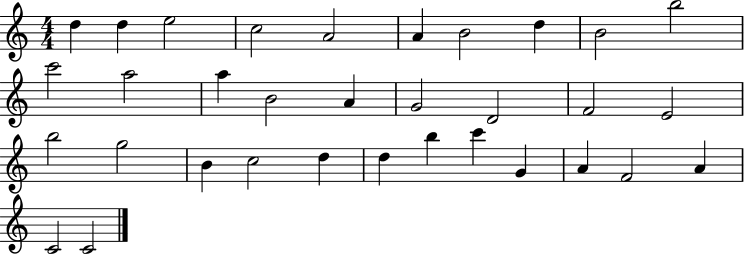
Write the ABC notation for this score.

X:1
T:
M:4/4
L:1/8
K:C
d2 d2 e4 | c4 A4 | A2 B4 d2 | B4 b4 |
c'4 a4 | a2 B4 A2 | G4 D4 | F4 E4 |
b4 g4 | B2 c4 d2 | d2 b2 c'2 G2 | A2 F4 A2 |
C4 C4 |]